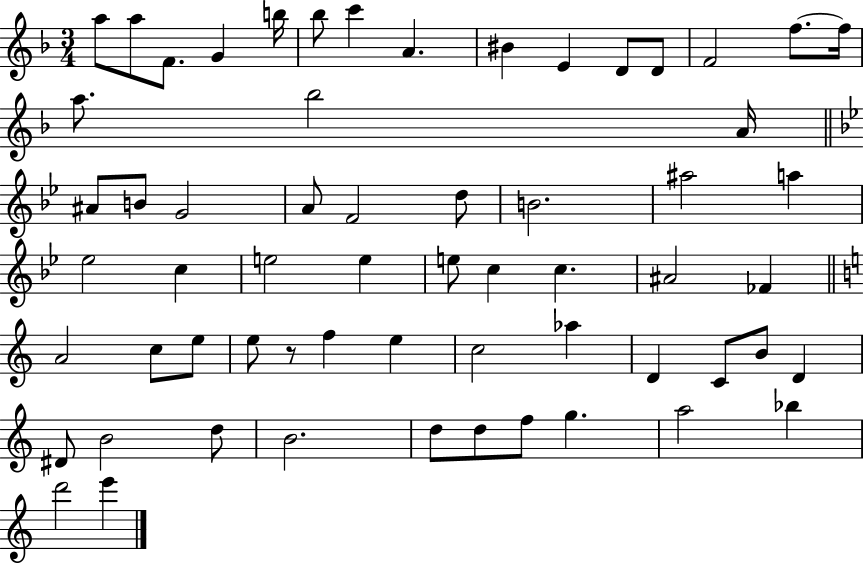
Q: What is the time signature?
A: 3/4